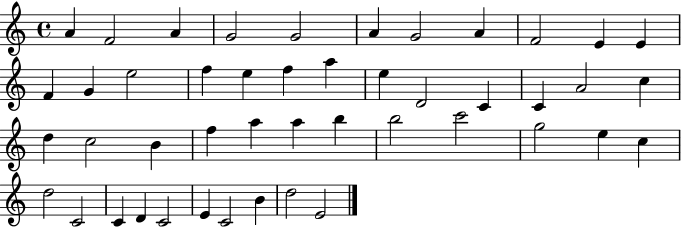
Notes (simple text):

A4/q F4/h A4/q G4/h G4/h A4/q G4/h A4/q F4/h E4/q E4/q F4/q G4/q E5/h F5/q E5/q F5/q A5/q E5/q D4/h C4/q C4/q A4/h C5/q D5/q C5/h B4/q F5/q A5/q A5/q B5/q B5/h C6/h G5/h E5/q C5/q D5/h C4/h C4/q D4/q C4/h E4/q C4/h B4/q D5/h E4/h